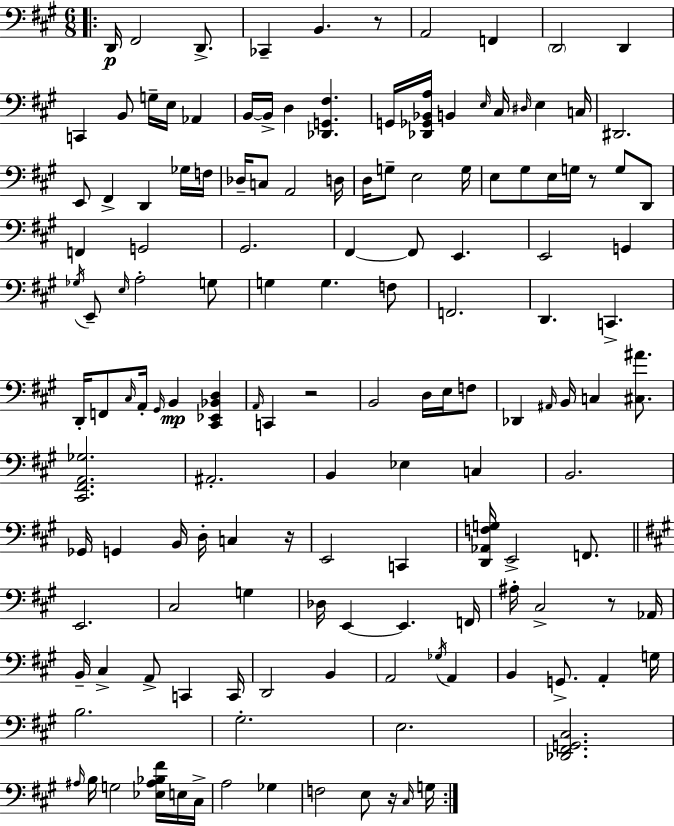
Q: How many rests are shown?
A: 6